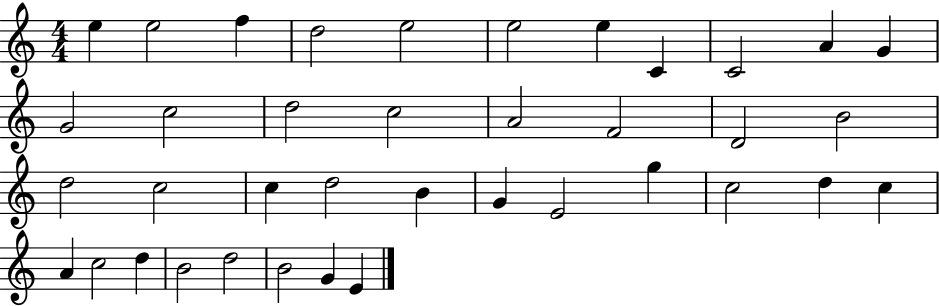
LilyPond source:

{
  \clef treble
  \numericTimeSignature
  \time 4/4
  \key c \major
  e''4 e''2 f''4 | d''2 e''2 | e''2 e''4 c'4 | c'2 a'4 g'4 | \break g'2 c''2 | d''2 c''2 | a'2 f'2 | d'2 b'2 | \break d''2 c''2 | c''4 d''2 b'4 | g'4 e'2 g''4 | c''2 d''4 c''4 | \break a'4 c''2 d''4 | b'2 d''2 | b'2 g'4 e'4 | \bar "|."
}